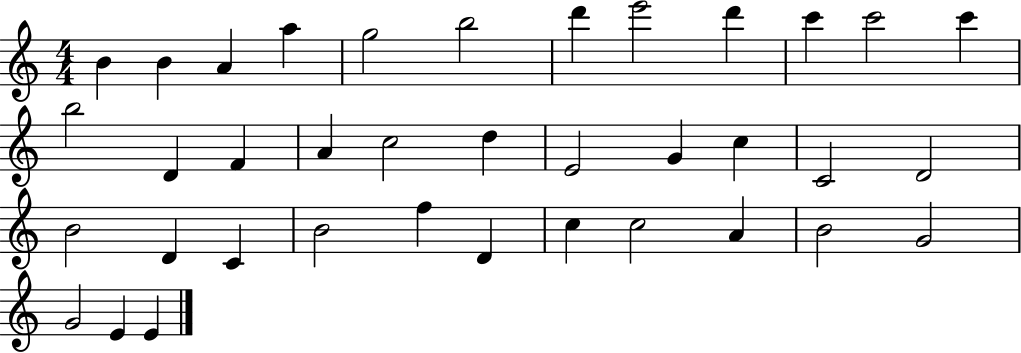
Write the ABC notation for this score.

X:1
T:
M:4/4
L:1/8
K:C
B2 B2 A2 a2 | g4 b4 | d'2 e'4 d'2 | c'2 c'4 c'2 |
b4 D2 F2 | A2 c4 d2 | E4 G2 c2 | C4 D4 |
B4 D2 C2 | B4 f2 D2 | c2 c4 A2 | B4 G4 |
G4 E2 E2 |]